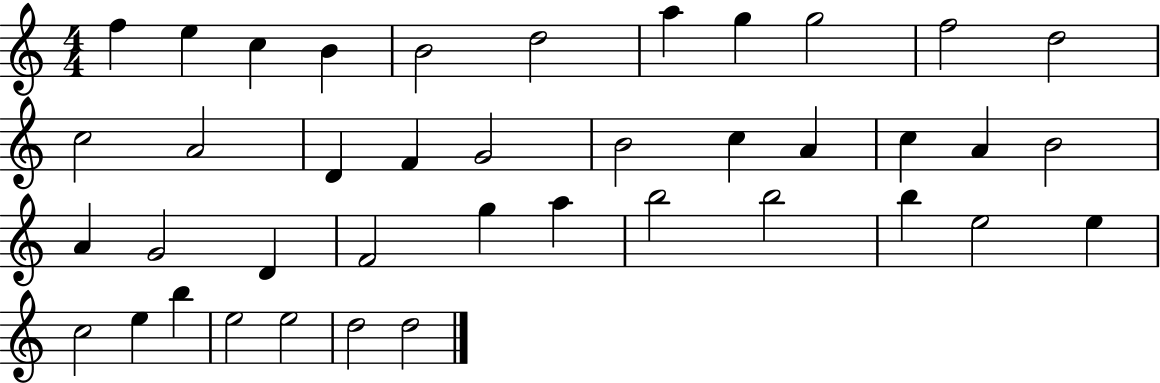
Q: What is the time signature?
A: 4/4